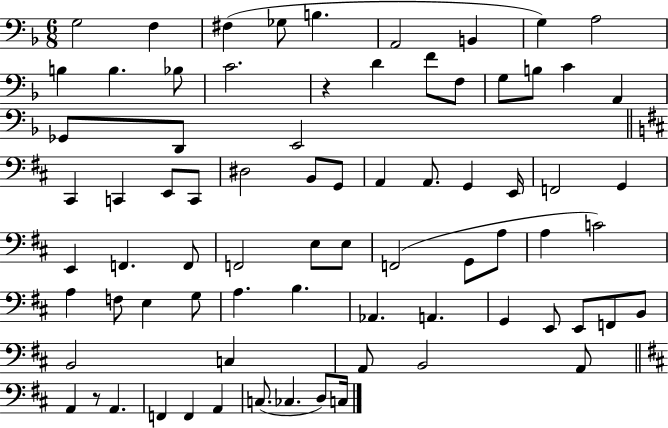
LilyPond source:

{
  \clef bass
  \numericTimeSignature
  \time 6/8
  \key f \major
  g2 f4 | fis4( ges8 b4. | a,2 b,4 | g4) a2 | \break b4 b4. bes8 | c'2. | r4 d'4 f'8 f8 | g8 b8 c'4 a,4 | \break ges,8 d,8 e,2 | \bar "||" \break \key d \major cis,4 c,4 e,8 c,8 | dis2 b,8 g,8 | a,4 a,8. g,4 e,16 | f,2 g,4 | \break e,4 f,4. f,8 | f,2 e8 e8 | f,2( g,8 a8 | a4 c'2) | \break a4 f8 e4 g8 | a4. b4. | aes,4. a,4. | g,4 e,8 e,8 f,8 b,8 | \break b,2 c4 | a,8 b,2 a,8 | \bar "||" \break \key b \minor a,4 r8 a,4. | f,4 f,4 a,4 | c8.( ces4. d8) c16 | \bar "|."
}